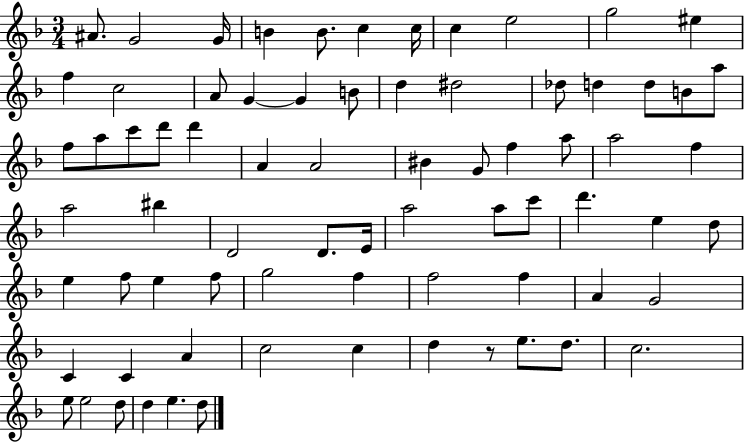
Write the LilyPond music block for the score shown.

{
  \clef treble
  \numericTimeSignature
  \time 3/4
  \key f \major
  ais'8. g'2 g'16 | b'4 b'8. c''4 c''16 | c''4 e''2 | g''2 eis''4 | \break f''4 c''2 | a'8 g'4~ g'4 b'8 | d''4 dis''2 | des''8 d''4 d''8 b'8 a''8 | \break f''8 a''8 c'''8 d'''8 d'''4 | a'4 a'2 | bis'4 g'8 f''4 a''8 | a''2 f''4 | \break a''2 bis''4 | d'2 d'8. e'16 | a''2 a''8 c'''8 | d'''4. e''4 d''8 | \break e''4 f''8 e''4 f''8 | g''2 f''4 | f''2 f''4 | a'4 g'2 | \break c'4 c'4 a'4 | c''2 c''4 | d''4 r8 e''8. d''8. | c''2. | \break e''8 e''2 d''8 | d''4 e''4. d''8 | \bar "|."
}